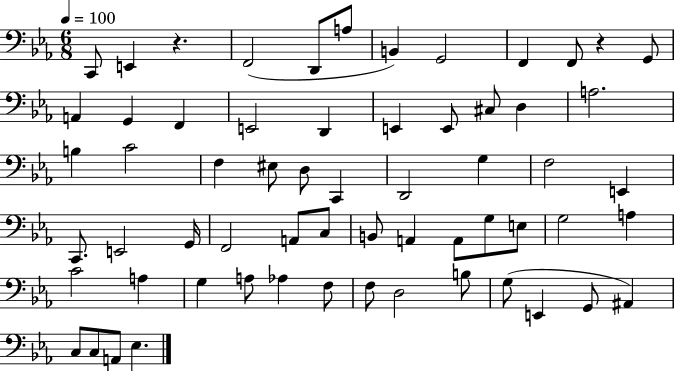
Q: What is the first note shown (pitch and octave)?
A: C2